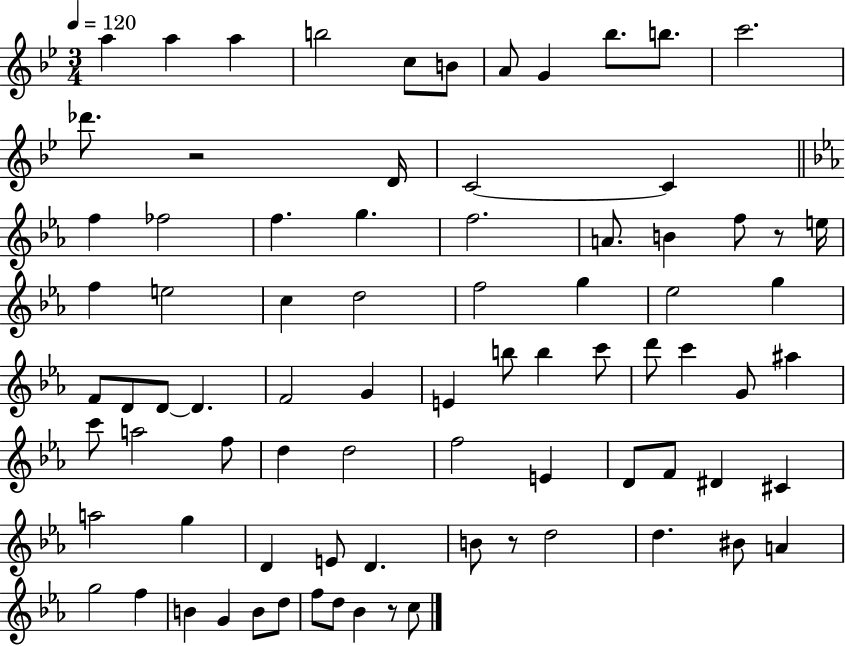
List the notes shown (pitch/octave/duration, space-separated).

A5/q A5/q A5/q B5/h C5/e B4/e A4/e G4/q Bb5/e. B5/e. C6/h. Db6/e. R/h D4/s C4/h C4/q F5/q Fb5/h F5/q. G5/q. F5/h. A4/e. B4/q F5/e R/e E5/s F5/q E5/h C5/q D5/h F5/h G5/q Eb5/h G5/q F4/e D4/e D4/e D4/q. F4/h G4/q E4/q B5/e B5/q C6/e D6/e C6/q G4/e A#5/q C6/e A5/h F5/e D5/q D5/h F5/h E4/q D4/e F4/e D#4/q C#4/q A5/h G5/q D4/q E4/e D4/q. B4/e R/e D5/h D5/q. B#4/e A4/q G5/h F5/q B4/q G4/q B4/e D5/e F5/e D5/e Bb4/q R/e C5/e